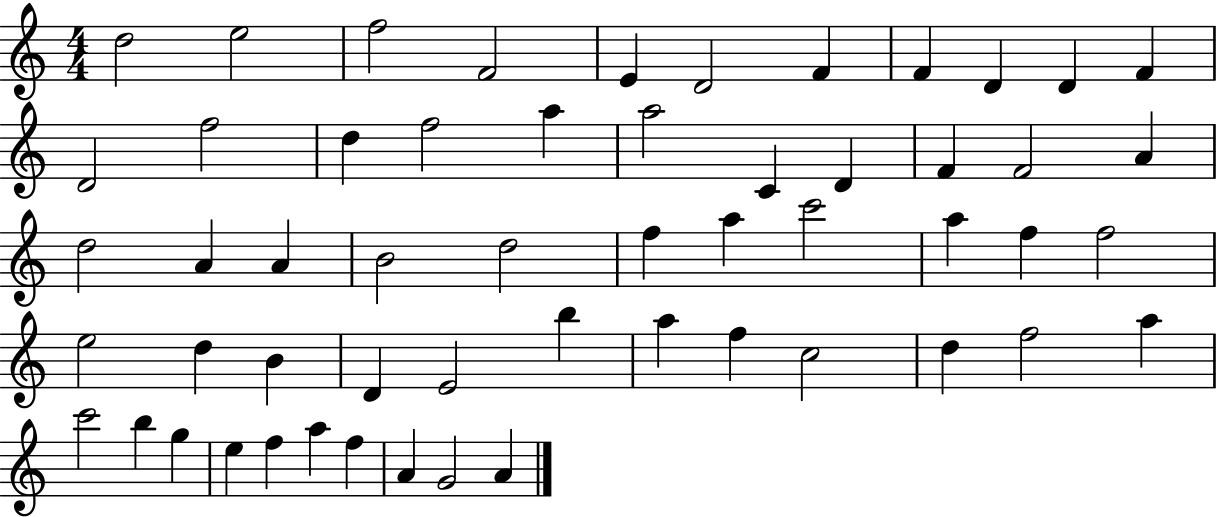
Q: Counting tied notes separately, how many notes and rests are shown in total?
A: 55